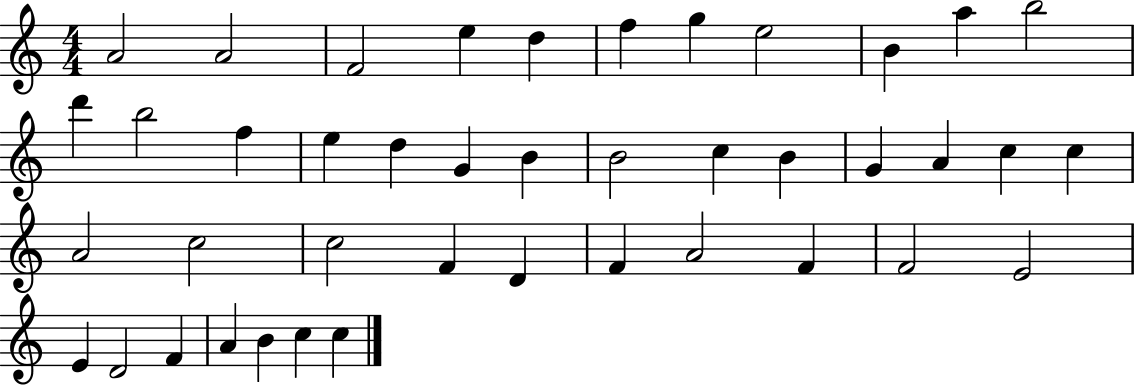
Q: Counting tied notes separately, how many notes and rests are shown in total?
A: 42